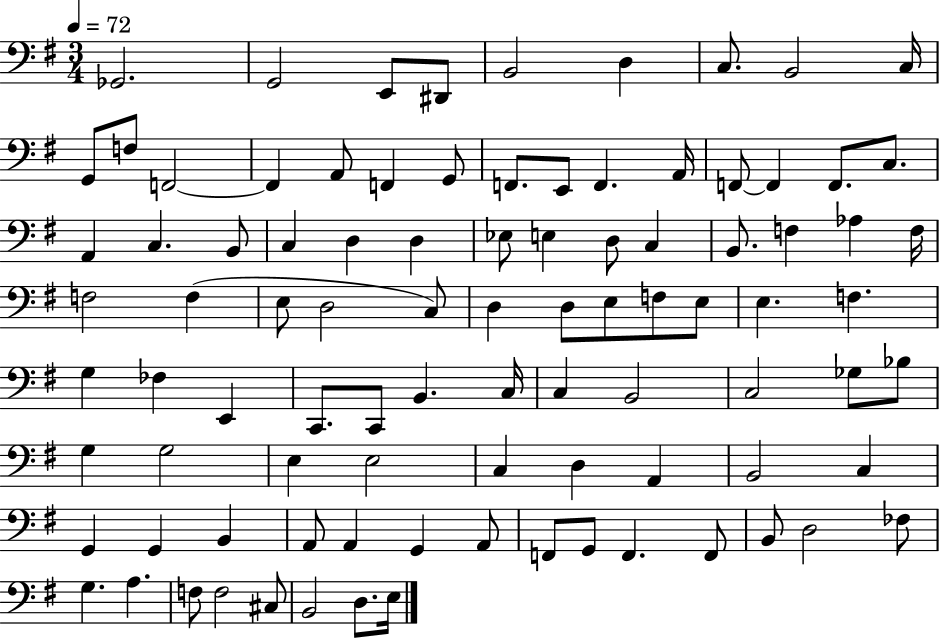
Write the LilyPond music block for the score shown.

{
  \clef bass
  \numericTimeSignature
  \time 3/4
  \key g \major
  \tempo 4 = 72
  ges,2. | g,2 e,8 dis,8 | b,2 d4 | c8. b,2 c16 | \break g,8 f8 f,2~ | f,4 a,8 f,4 g,8 | f,8. e,8 f,4. a,16 | f,8~ f,4 f,8. c8. | \break a,4 c4. b,8 | c4 d4 d4 | ees8 e4 d8 c4 | b,8. f4 aes4 f16 | \break f2 f4( | e8 d2 c8) | d4 d8 e8 f8 e8 | e4. f4. | \break g4 fes4 e,4 | c,8. c,8 b,4. c16 | c4 b,2 | c2 ges8 bes8 | \break g4 g2 | e4 e2 | c4 d4 a,4 | b,2 c4 | \break g,4 g,4 b,4 | a,8 a,4 g,4 a,8 | f,8 g,8 f,4. f,8 | b,8 d2 fes8 | \break g4. a4. | f8 f2 cis8 | b,2 d8. e16 | \bar "|."
}